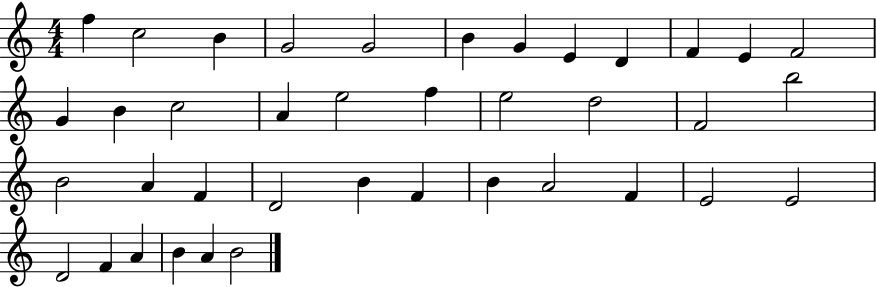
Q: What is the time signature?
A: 4/4